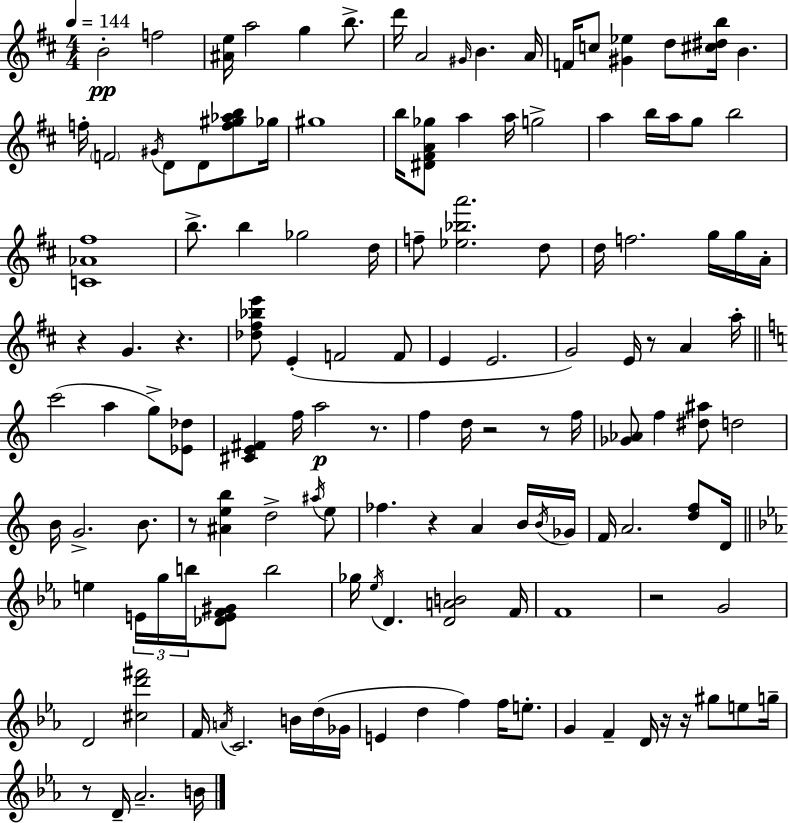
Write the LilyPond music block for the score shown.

{
  \clef treble
  \numericTimeSignature
  \time 4/4
  \key d \major
  \tempo 4 = 144
  b'2-.\pp f''2 | <ais' e''>16 a''2 g''4 b''8.-> | d'''16 a'2 \grace { gis'16 } b'4. a'16 | f'16 c''8 <gis' ees''>4 d''8 <cis'' dis'' b''>16 b'4. | \break f''16-. \parenthesize f'2 \acciaccatura { gis'16 } d'8 d'8 <f'' gis'' aes'' b''>8 ges''16 | gis''1 | b''16 <dis' fis' a' ges''>8 a''4 a''16 g''2-> | a''4 b''16 a''16 g''8 b''2 | \break <c' aes' fis''>1 | b''8.-> b''4 ges''2 d''16 | f''8-- <ees'' bes'' a'''>2. d''8 | d''16 f''2. g''16 g''16 a'16-. | \break r4 g'4. r4. | <des'' fis'' bes'' e'''>8 e'4-.( f'2 f'8 | e'4 e'2. | g'2) e'16 r8 a'4 a''16-. | \break \bar "||" \break \key a \minor c'''2( a''4 g''8->) <ees' des''>8 | <cis' e' fis'>4 f''16 a''2\p r8. | f''4 d''16 r2 r8 f''16 | <ges' aes'>8 f''4 <dis'' ais''>8 d''2 | \break b'16 g'2.-> b'8. | r8 <ais' e'' b''>4 d''2-> \acciaccatura { ais''16 } e''8 | fes''4. r4 a'4 b'16 \acciaccatura { b'16 } ges'16 | f'16 a'2. <d'' f''>8 d'16 | \break \bar "||" \break \key c \minor e''4 \tuplet 3/2 { e'16 g''16 b''16 } <des' e' f' gis'>8 b''2 | ges''16 \acciaccatura { ees''16 } d'4. <d' a' b'>2 f'16 | f'1 | r2 g'2 | \break d'2 <cis'' d''' fis'''>2 | f'16 \acciaccatura { a'16 } c'2. b'16 d''16( ges'16 | e'4 d''4 f''4) f''16 e''8.-. | g'4 f'4-- d'16 r16 r16 gis''8 e''8 g''16-- | \break r8 d'16-- aes'2.-- b'16 | \bar "|."
}